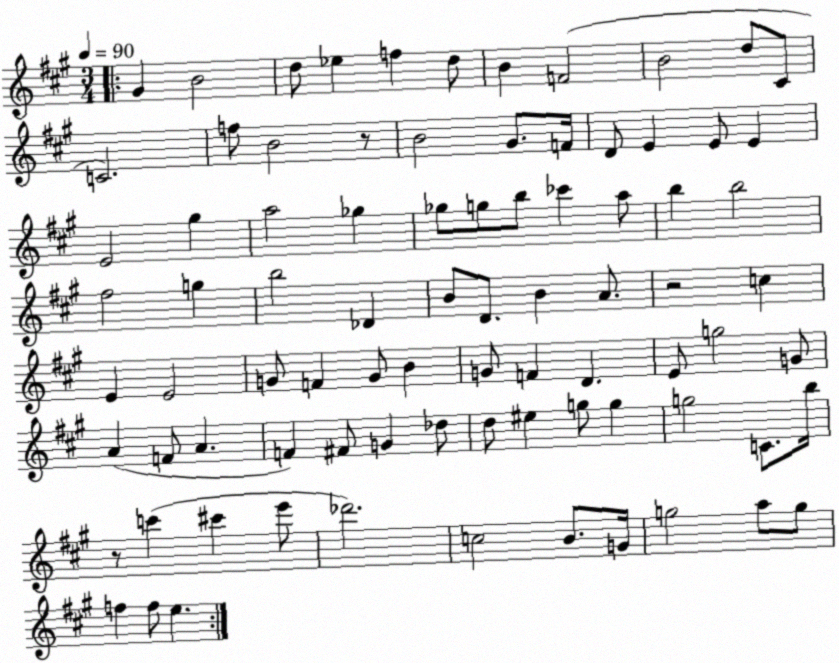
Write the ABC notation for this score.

X:1
T:
M:3/4
L:1/8
Q:1/4=90
K:A
|: G2 B4 | d _e2 =f2 d | B2 (=F4 | B4 d C |
=C6) | =f B4 z | B4 G3/2 =F/2 | D E2 E E2 |
E4 g2 | a4 _g2 | _g =g b _c'2 a | b2 b4 |
f4 =g2 | b4 _D2 | B D3/2 B2 A3/2 | z4 =c2 |
E2 E4 | =G =F2 =G B2 | =G =F2 D3 | E =g4 =G |
(A2 =F A3 | =F2) ^F =G2 _d | d ^e2 =g =g2 | =g4 =C3/2 b/2 |
z (=c'2 ^c'2 e' | _d'6) | =c4 B3/2 =G/2 | =g4 a =g |
=f2 =f e3 :|